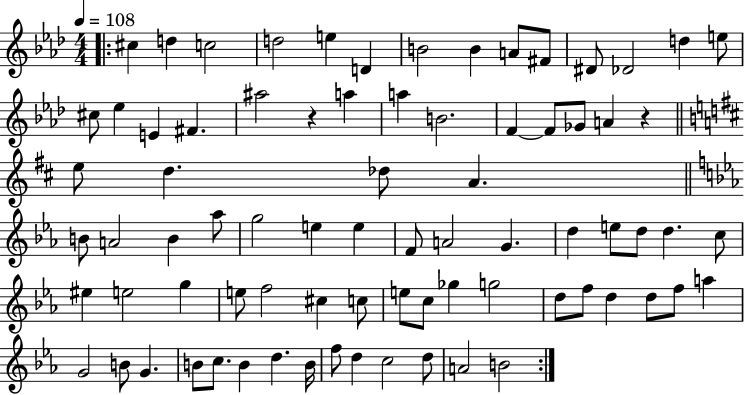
C#5/q D5/q C5/h D5/h E5/q D4/q B4/h B4/q A4/e F#4/e D#4/e Db4/h D5/q E5/e C#5/e Eb5/q E4/q F#4/q. A#5/h R/q A5/q A5/q B4/h. F4/q F4/e Gb4/e A4/q R/q E5/e D5/q. Db5/e A4/q. B4/e A4/h B4/q Ab5/e G5/h E5/q E5/q F4/e A4/h G4/q. D5/q E5/e D5/e D5/q. C5/e E#5/q E5/h G5/q E5/e F5/h C#5/q C5/e E5/e C5/e Gb5/q G5/h D5/e F5/e D5/q D5/e F5/e A5/q G4/h B4/e G4/q. B4/e C5/e. B4/q D5/q. B4/s F5/e D5/q C5/h D5/e A4/h B4/h